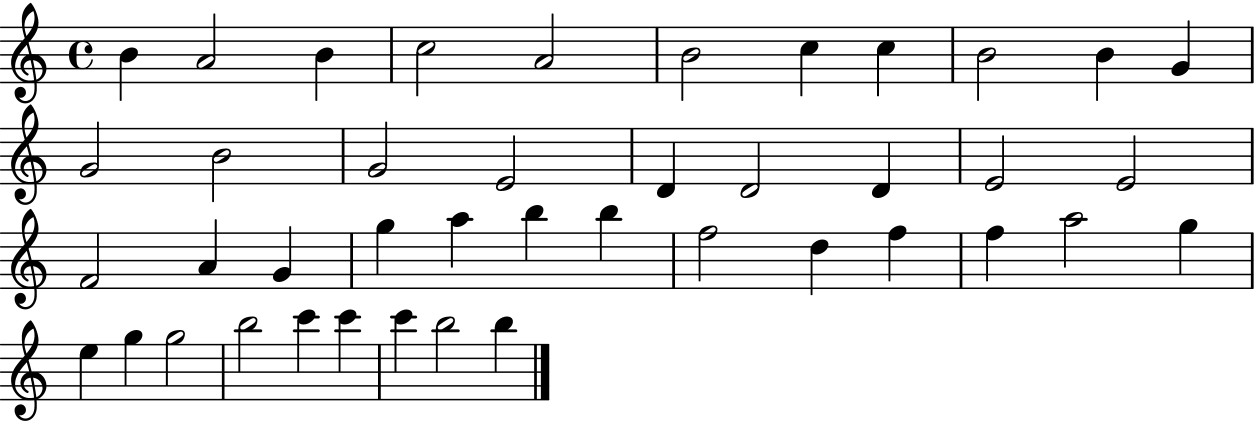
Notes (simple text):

B4/q A4/h B4/q C5/h A4/h B4/h C5/q C5/q B4/h B4/q G4/q G4/h B4/h G4/h E4/h D4/q D4/h D4/q E4/h E4/h F4/h A4/q G4/q G5/q A5/q B5/q B5/q F5/h D5/q F5/q F5/q A5/h G5/q E5/q G5/q G5/h B5/h C6/q C6/q C6/q B5/h B5/q